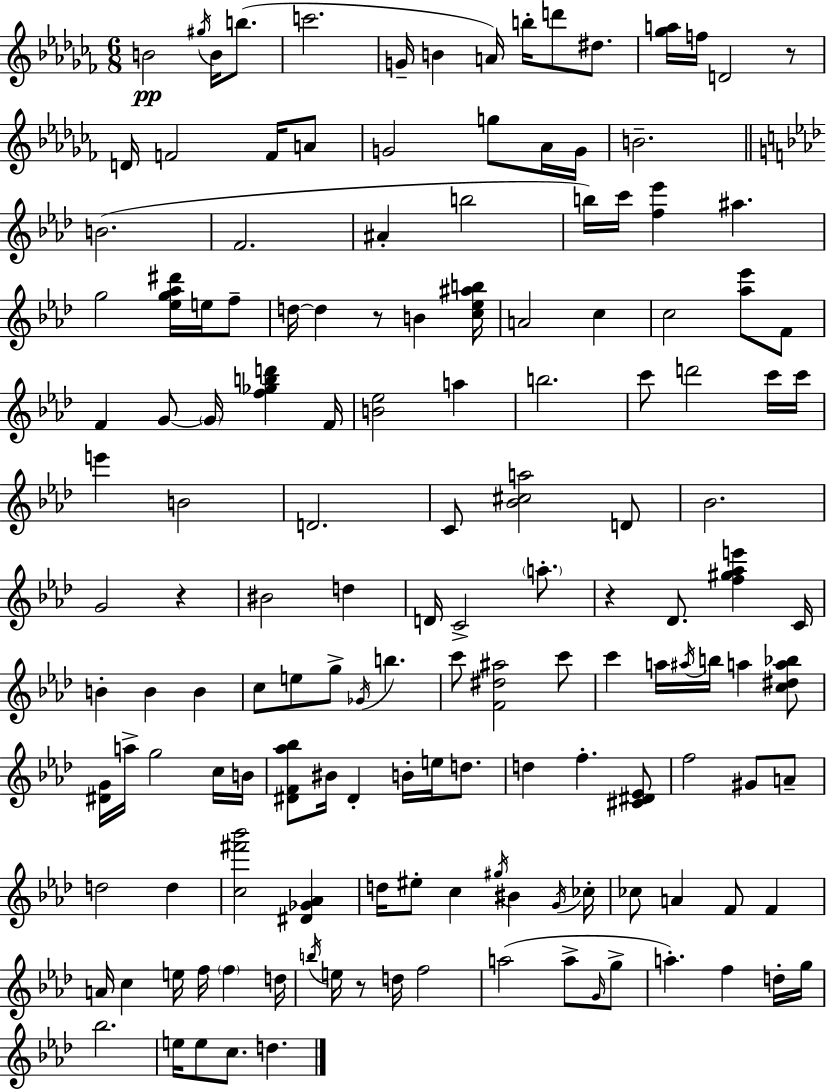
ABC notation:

X:1
T:
M:6/8
L:1/8
K:Abm
!pp!=B4 {/^g/2} =B/2 (=b3/2 | =c'6 | !tenuto!=G/2 =B2 =A/2) .=b/2 =d' ^d3/2 | [g=a]/2 =f/2 =D4 z |
=D/2 =F4 =F/2 =A | =G4 =g A/2 =G/2 | !tenuto!=B6 ||
K:Ab
(=B6 | F6 | .^A2 =b4 | =b/2) c'/2 [fe']2 ^a3 |
g4 [ega^d']/2 =e/2 !tenuto!f | =d/2- =d2 z =B2 [ce^a=b]/2 | =A4 c2 | c4 [ae'] F |
F2 G- G/2 [f_g=b=d']2 F/2 | [=Be]4 =a2 | =b6 | c' =d'4 c'/2 c'/2 |
=e'2 =B4 | =D6 | C [B^c=a]4 =D | B6 |
G4 z2 | ^B4 =d2 | =D/2 !accent!C4 .=a3/2 | z2 D3/2 [f^ga=e']2 C/2 |
.=B2 =B2 =B2 | c =e !accent!g {/_G/2} =b3 | c' [F^d^a]4 c' | c'2 =a/2 {/^a/2} =b/2 =a2 [c^d=a_b] |
[^DG]/2 !accent!=a/2 g4 c/2 =B/2 | [^DFab] ^B/2 .^D2 .=B/2 =e/2 =d3/2 | =d2 .f3 [^C^DE] | f4 ^G !tenuto!=A |
=d4 =d2 | [c^f'b']4 [^D_GA]2 | =d/2 .^e c2 {/^g/2} ^B2 {/=G/2} ._c/2 | _c =A2 F F2 |
=A/2 c2 =e/2 f/2 f2 =d/2 | {/=b/2} =e/2 z =d/2 f4 | (=a4 !accent!=a {G/2} !accent!g | .=a3) f2 .=d/2 g/2 |
b6 | =e/2 =e c3/2 =d3 |]